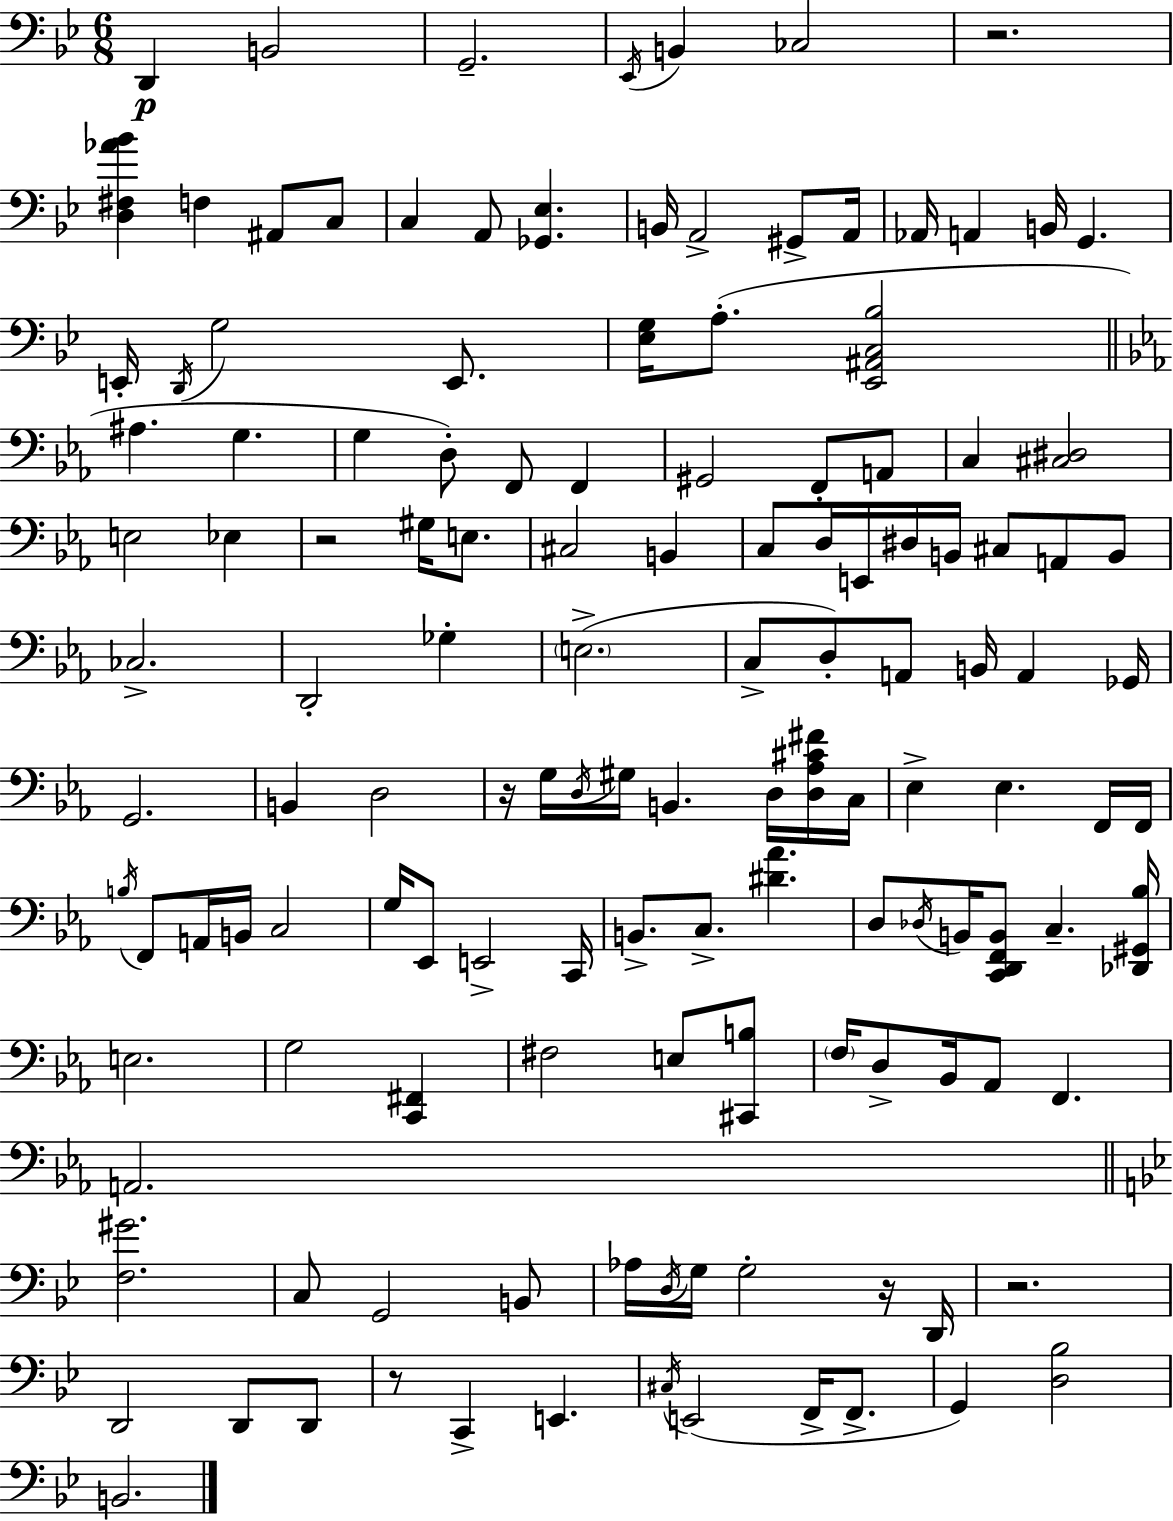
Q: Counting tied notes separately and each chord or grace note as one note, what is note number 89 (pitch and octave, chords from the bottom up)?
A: [D#4,Ab4]